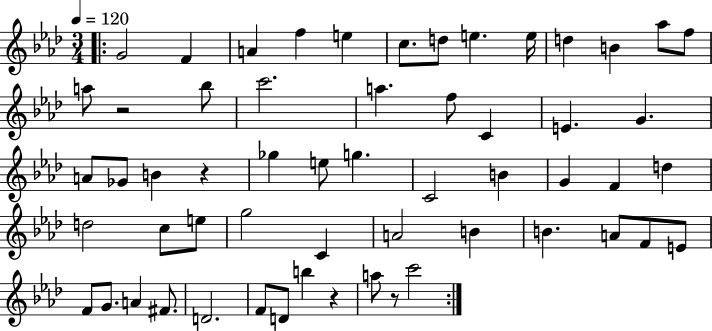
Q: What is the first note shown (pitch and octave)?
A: G4